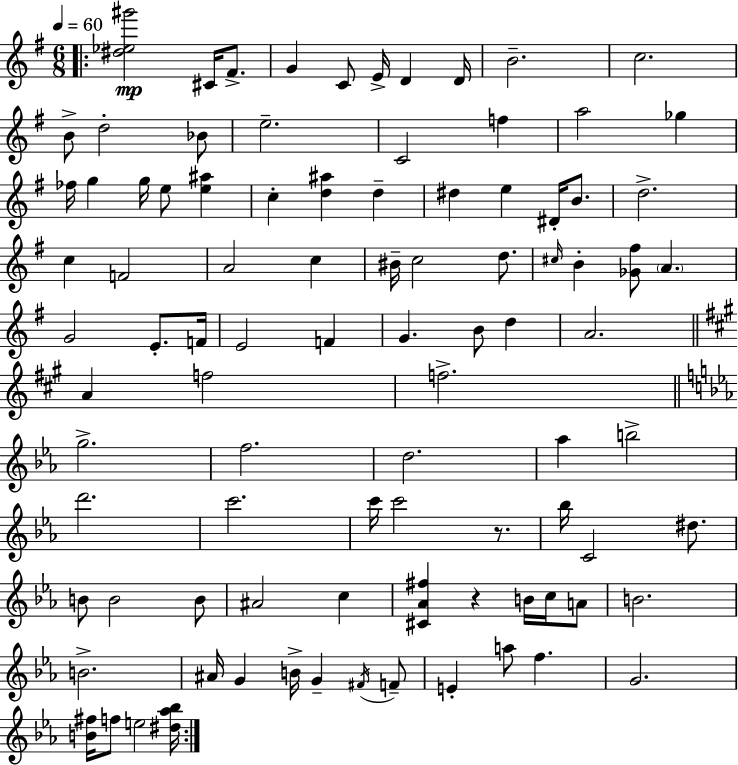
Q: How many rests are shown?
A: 2